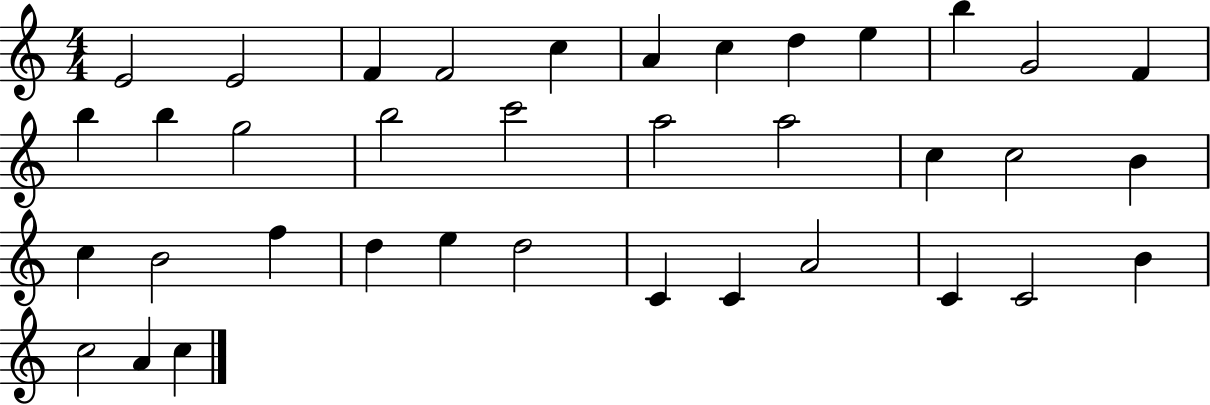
X:1
T:
M:4/4
L:1/8
K:C
E4 E4 | F2 F4 c2 | A2 c2 d2 e2 | b2 G4 F2 |
b2 b2 g4 | b4 c'4 | a4 a4 | c2 c4 B2 |
c2 B4 f2 | d2 e2 d4 | C2 C2 A4 | C2 C4 B2 |
c4 A2 c2 |]